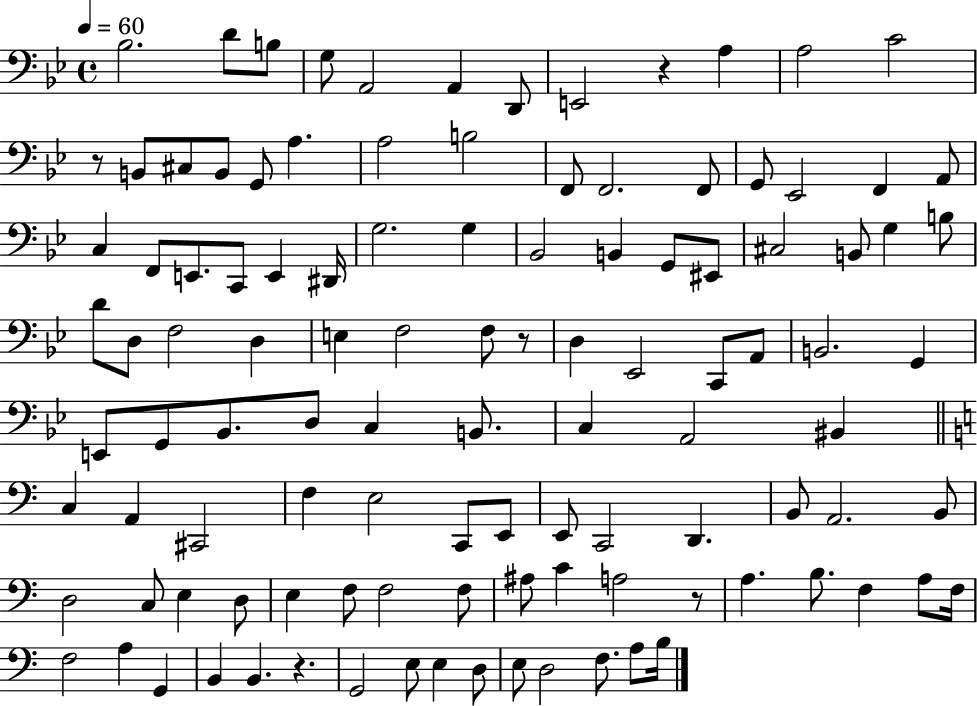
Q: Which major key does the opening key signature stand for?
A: Bb major